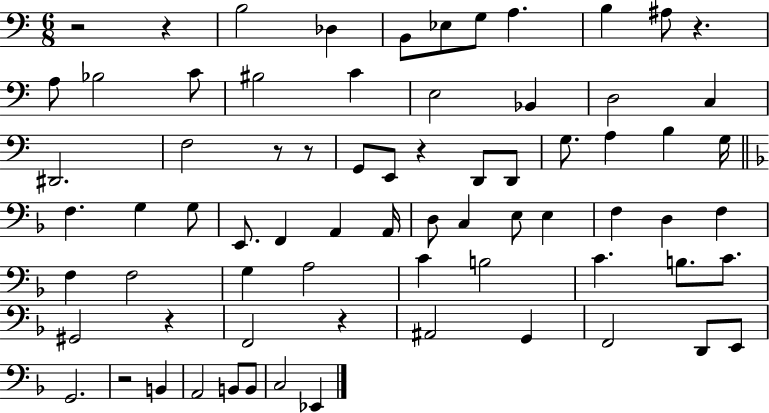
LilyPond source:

{
  \clef bass
  \numericTimeSignature
  \time 6/8
  \key c \major
  r2 r4 | b2 des4 | b,8 ees8 g8 a4. | b4 ais8 r4. | \break a8 bes2 c'8 | bis2 c'4 | e2 bes,4 | d2 c4 | \break dis,2. | f2 r8 r8 | g,8 e,8 r4 d,8 d,8 | g8. a4 b4 g16 | \break \bar "||" \break \key f \major f4. g4 g8 | e,8. f,4 a,4 a,16 | d8 c4 e8 e4 | f4 d4 f4 | \break f4 f2 | g4 a2 | c'4 b2 | c'4. b8. c'8. | \break gis,2 r4 | f,2 r4 | ais,2 g,4 | f,2 d,8 e,8 | \break g,2. | r2 b,4 | a,2 b,8 b,8 | c2 ees,4 | \break \bar "|."
}